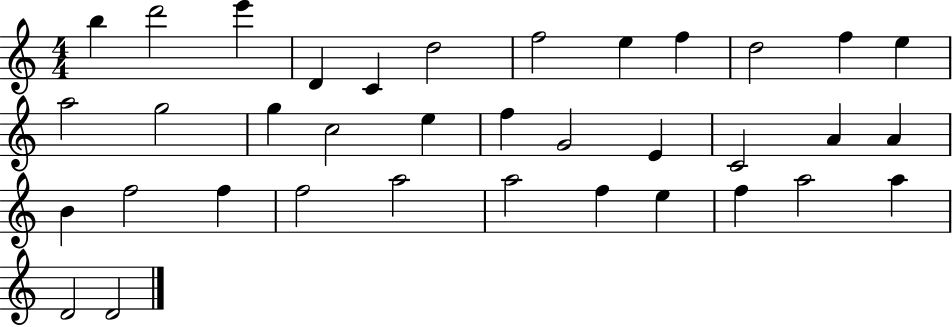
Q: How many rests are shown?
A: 0